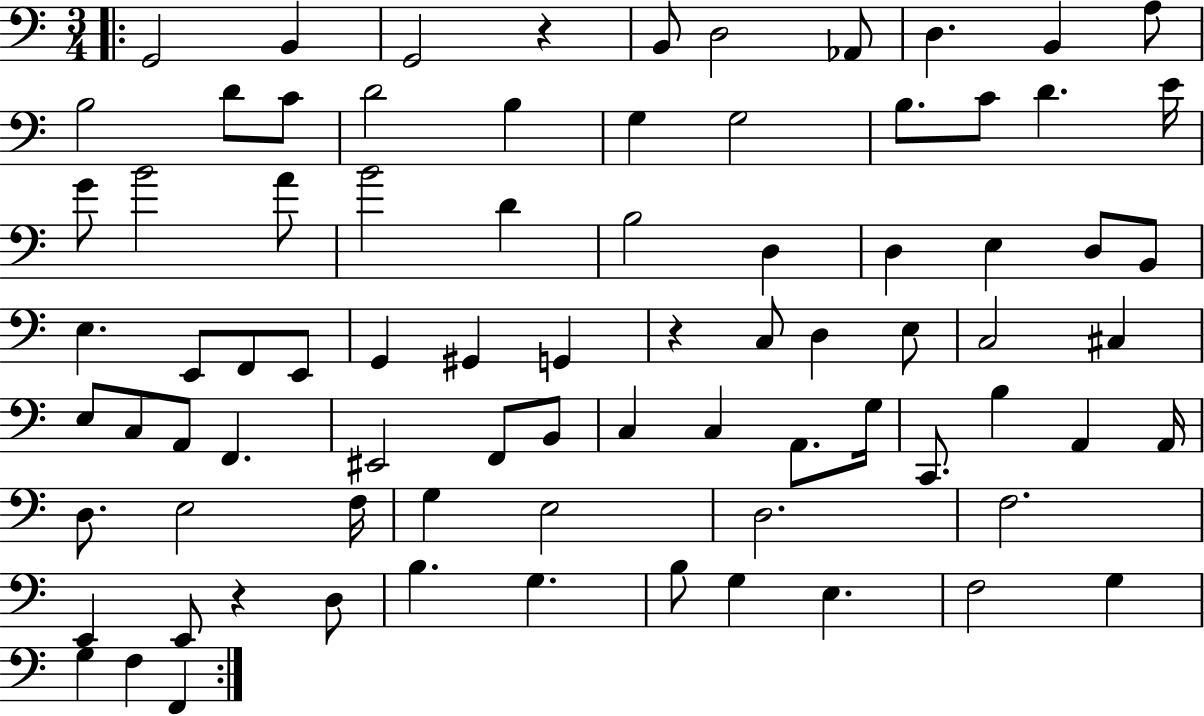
{
  \clef bass
  \numericTimeSignature
  \time 3/4
  \key c \major
  \repeat volta 2 { \bar ".|:" g,2 b,4 | g,2 r4 | b,8 d2 aes,8 | d4. b,4 a8 | \break b2 d'8 c'8 | d'2 b4 | g4 g2 | b8. c'8 d'4. e'16 | \break g'8 b'2 a'8 | b'2 d'4 | b2 d4 | d4 e4 d8 b,8 | \break e4. e,8 f,8 e,8 | g,4 gis,4 g,4 | r4 c8 d4 e8 | c2 cis4 | \break e8 c8 a,8 f,4. | eis,2 f,8 b,8 | c4 c4 a,8. g16 | c,8. b4 a,4 a,16 | \break d8. e2 f16 | g4 e2 | d2. | f2. | \break e,4 e,8 r4 d8 | b4. g4. | b8 g4 e4. | f2 g4 | \break g4 f4 f,4 | }
}